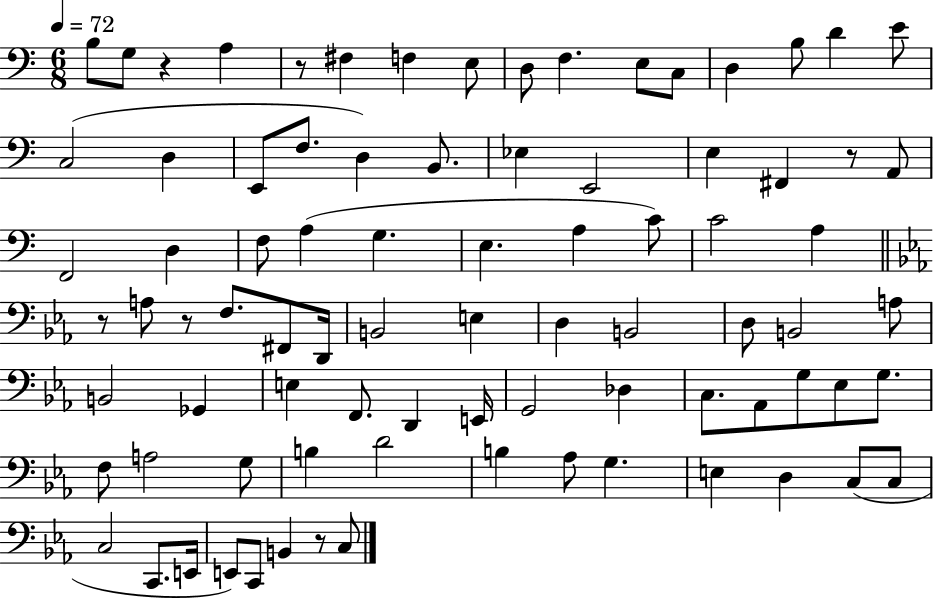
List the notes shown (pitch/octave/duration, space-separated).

B3/e G3/e R/q A3/q R/e F#3/q F3/q E3/e D3/e F3/q. E3/e C3/e D3/q B3/e D4/q E4/e C3/h D3/q E2/e F3/e. D3/q B2/e. Eb3/q E2/h E3/q F#2/q R/e A2/e F2/h D3/q F3/e A3/q G3/q. E3/q. A3/q C4/e C4/h A3/q R/e A3/e R/e F3/e. F#2/e D2/s B2/h E3/q D3/q B2/h D3/e B2/h A3/e B2/h Gb2/q E3/q F2/e. D2/q E2/s G2/h Db3/q C3/e. Ab2/e G3/e Eb3/e G3/e. F3/e A3/h G3/e B3/q D4/h B3/q Ab3/e G3/q. E3/q D3/q C3/e C3/e C3/h C2/e. E2/s E2/e C2/e B2/q R/e C3/e